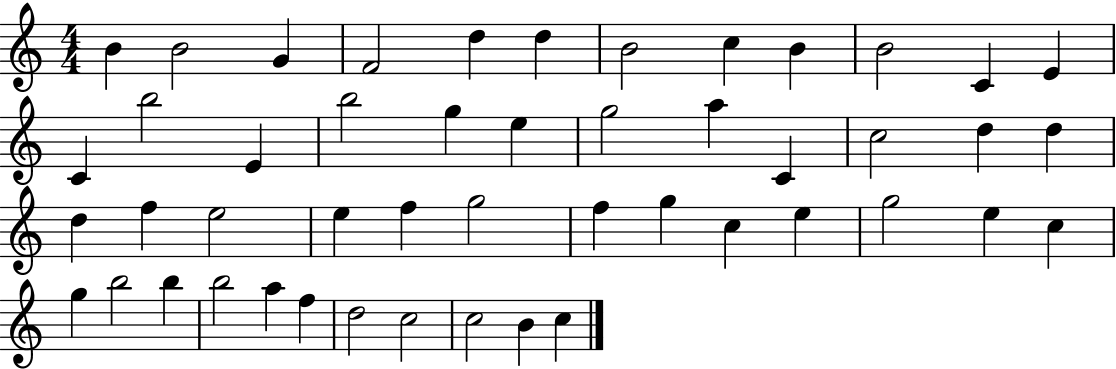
X:1
T:
M:4/4
L:1/8
K:C
B2 B4 G2 | F4 d2 d2 | B4 c2 B2 | B4 C2 E2 |
C2 b4 E2 | b4 g2 e2 | g4 a2 C2 | c4 d2 d2 |
d2 f2 e4 | e2 f2 g4 | f2 g2 c2 e2 | g4 e2 c2 |
g2 b4 b2 | b4 a2 f2 | d4 c4 | c4 B2 c2 |]